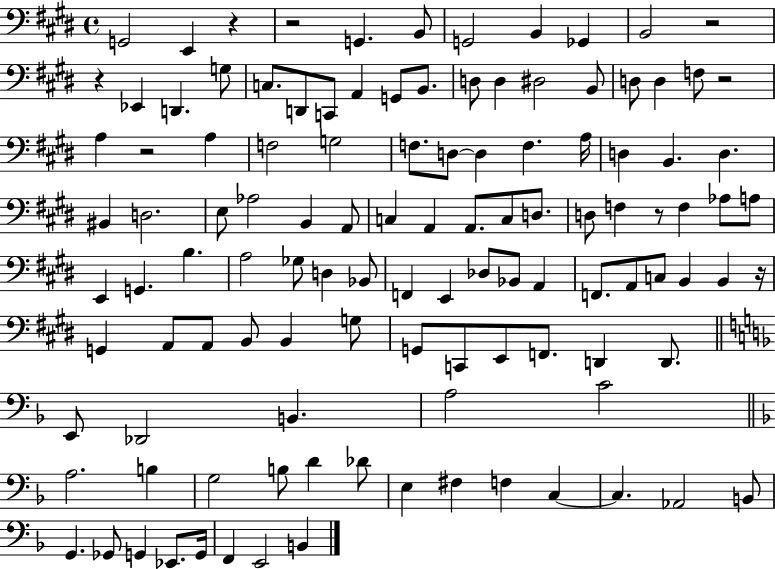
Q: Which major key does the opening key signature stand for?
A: E major